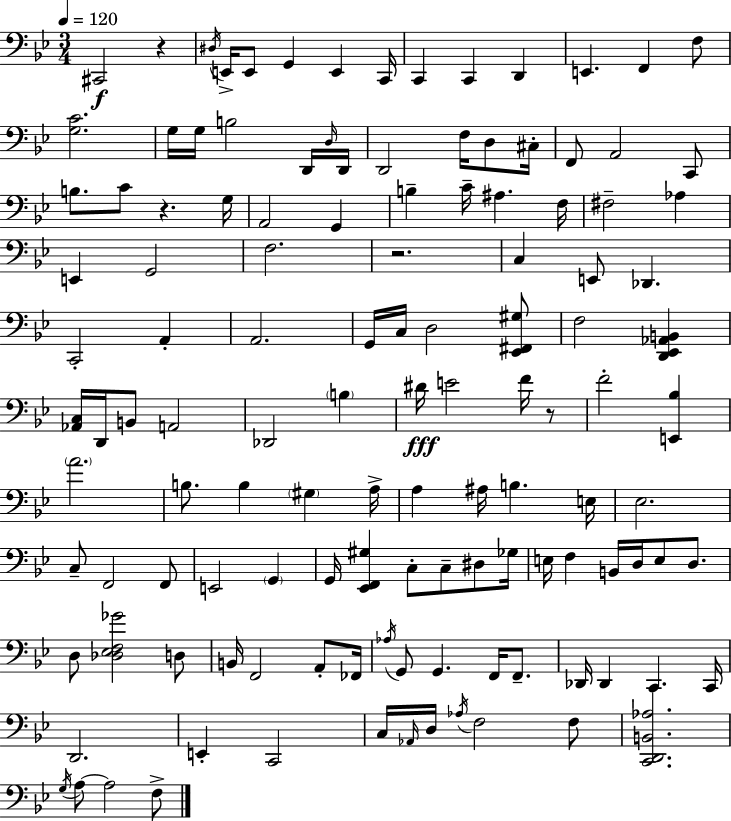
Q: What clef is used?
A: bass